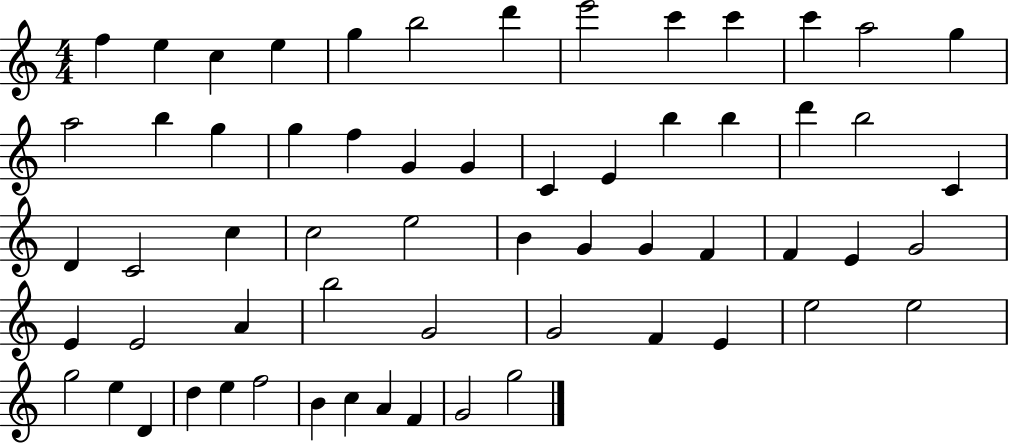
F5/q E5/q C5/q E5/q G5/q B5/h D6/q E6/h C6/q C6/q C6/q A5/h G5/q A5/h B5/q G5/q G5/q F5/q G4/q G4/q C4/q E4/q B5/q B5/q D6/q B5/h C4/q D4/q C4/h C5/q C5/h E5/h B4/q G4/q G4/q F4/q F4/q E4/q G4/h E4/q E4/h A4/q B5/h G4/h G4/h F4/q E4/q E5/h E5/h G5/h E5/q D4/q D5/q E5/q F5/h B4/q C5/q A4/q F4/q G4/h G5/h